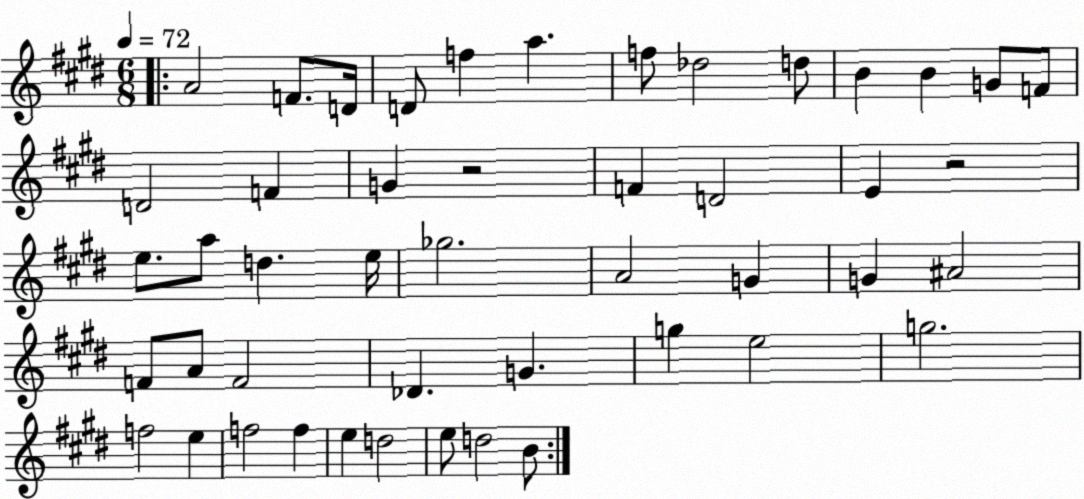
X:1
T:
M:6/8
L:1/8
Q:1/4=72
K:E
|: A4 =F3/2 =D/2 | =D =f2 a3 | =f _d4 =d | B2 B2 =G =F |
=D4 =F2 | =G2 z4 | =F2 =D4 | E2 z4 |
e3/2 a =d3 e/2 | _g6 | A4 =G2 | =G2 ^A4 |
=F A =F4 | _D3 =G3 | =g2 e4 | =g6 |
=f4 e2 | =f4 =f2 | e2 =d4 | e =d4 B :|